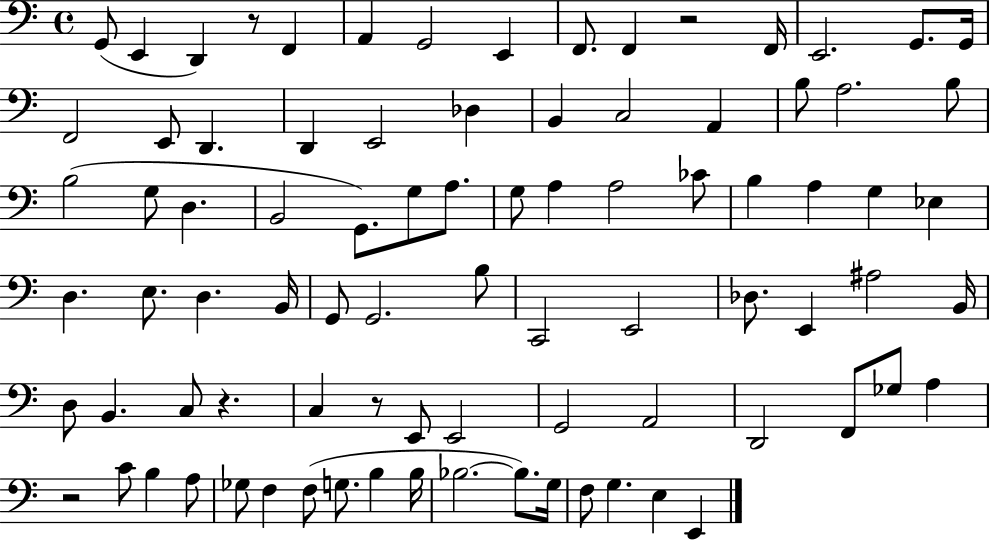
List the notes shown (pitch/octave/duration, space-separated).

G2/e E2/q D2/q R/e F2/q A2/q G2/h E2/q F2/e. F2/q R/h F2/s E2/h. G2/e. G2/s F2/h E2/e D2/q. D2/q E2/h Db3/q B2/q C3/h A2/q B3/e A3/h. B3/e B3/h G3/e D3/q. B2/h G2/e. G3/e A3/e. G3/e A3/q A3/h Cb4/e B3/q A3/q G3/q Eb3/q D3/q. E3/e. D3/q. B2/s G2/e G2/h. B3/e C2/h E2/h Db3/e. E2/q A#3/h B2/s D3/e B2/q. C3/e R/q. C3/q R/e E2/e E2/h G2/h A2/h D2/h F2/e Gb3/e A3/q R/h C4/e B3/q A3/e Gb3/e F3/q F3/e G3/e. B3/q B3/s Bb3/h. Bb3/e. G3/s F3/e G3/q. E3/q E2/q